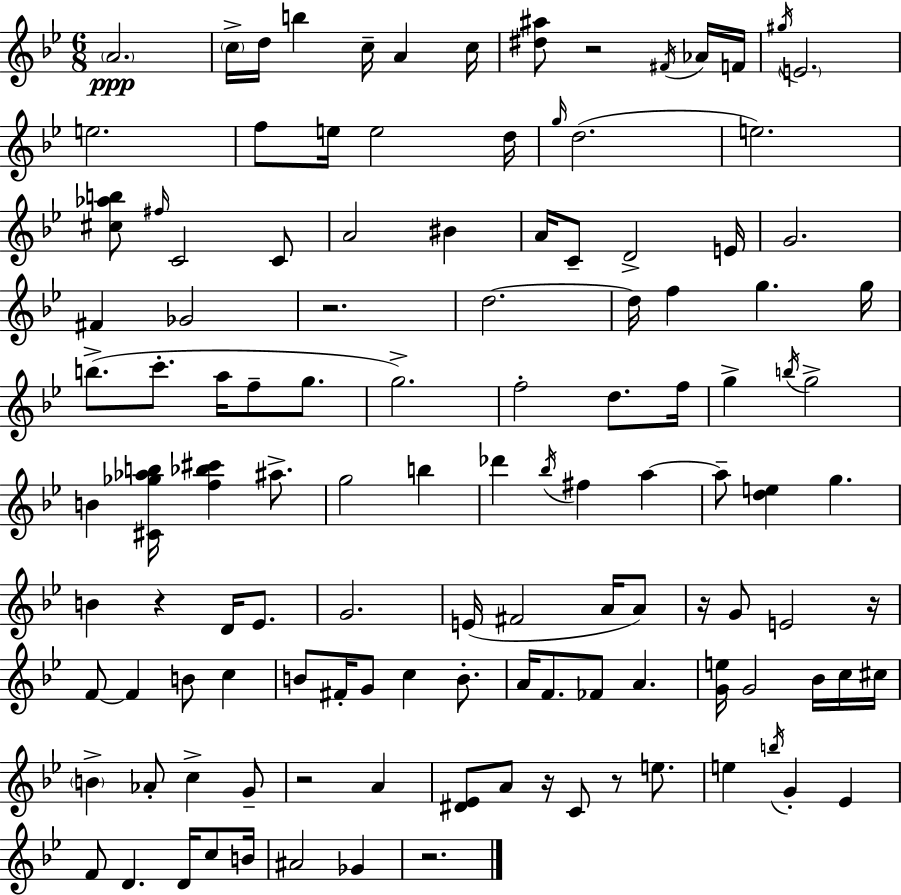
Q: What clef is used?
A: treble